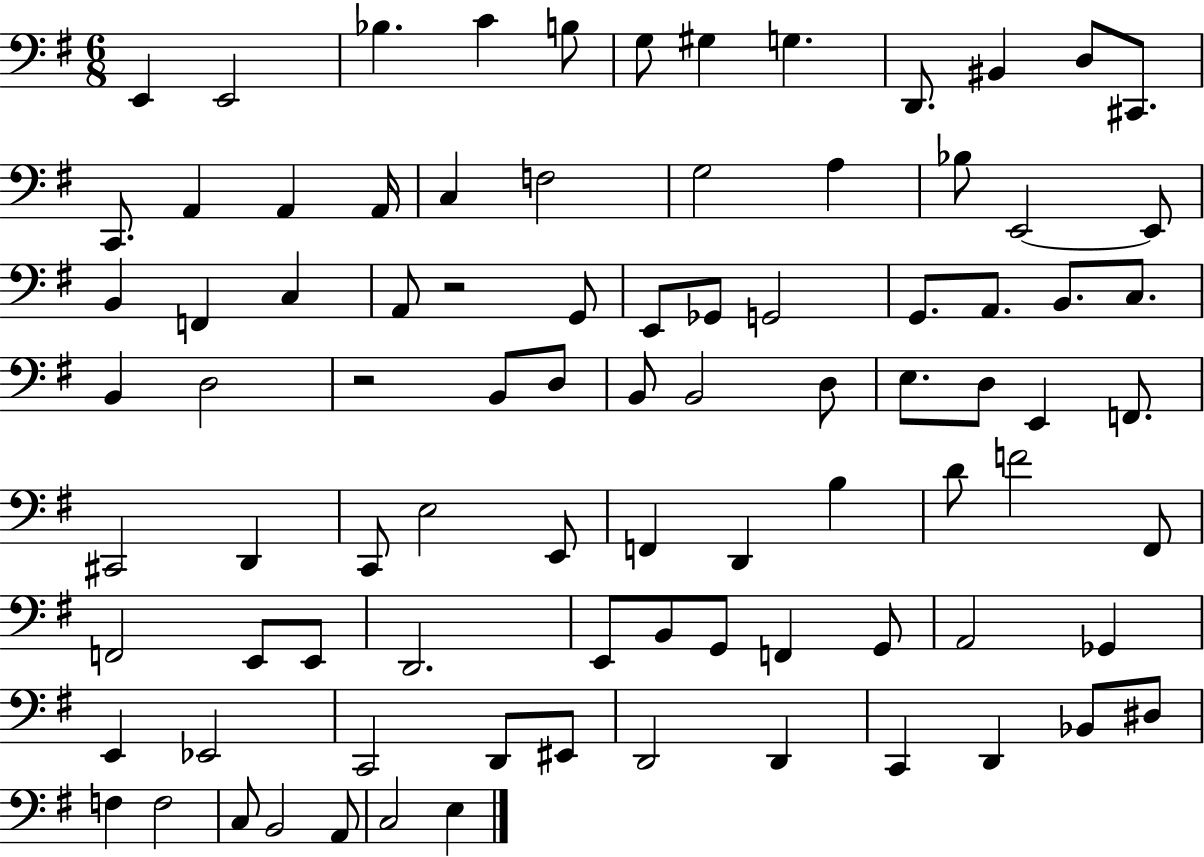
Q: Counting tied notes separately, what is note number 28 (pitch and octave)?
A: G2